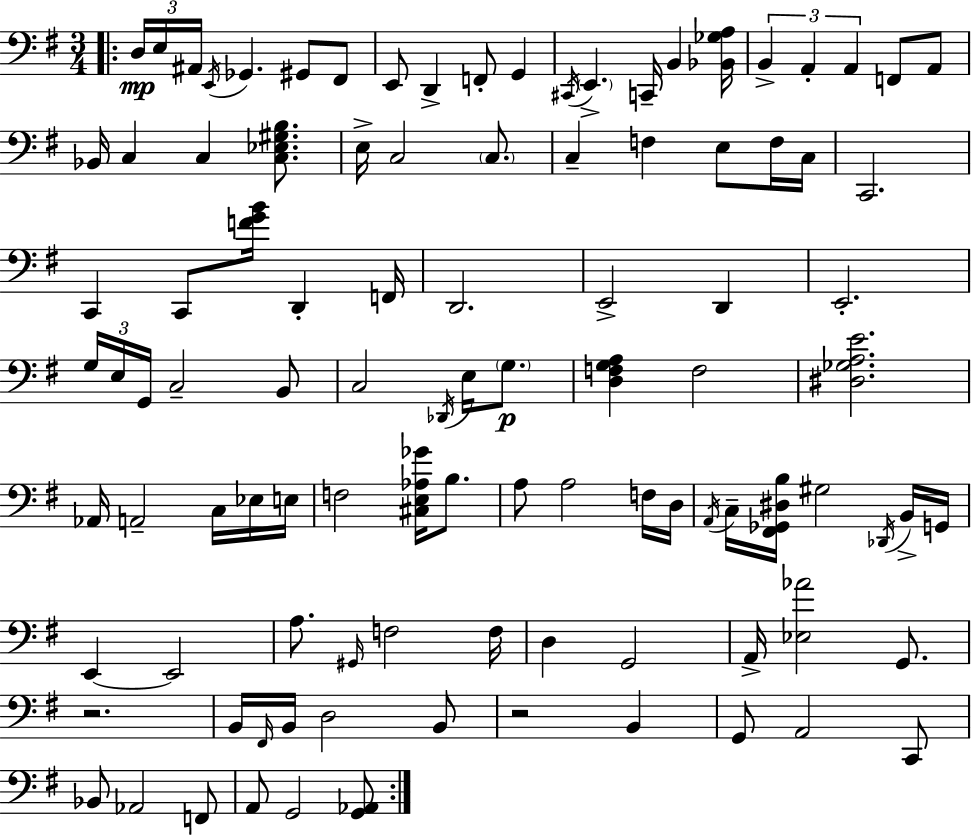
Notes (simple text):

3(D3/s E3/s A#2/s) {E2/s} Gb2/q. G#2/e F#2/e E2/e D2/q F2/e G2/q {C#2/s} E2/q. C2/s B2/q [Bb2,Gb3,A3]/s 3(B2/q A2/q A2/q) F2/e A2/e Bb2/s C3/q C3/q [C3,Eb3,G#3,B3]/e. E3/s C3/h C3/e. C3/q F3/q E3/e F3/s C3/s C2/h. C2/q C2/e [F4,G4,B4]/s D2/q F2/s D2/h. E2/h D2/q E2/h. 3(G3/s E3/s G2/s) C3/h B2/e C3/h {Db2/s} E3/s G3/e. [D3,F3,G3,A3]/q F3/h [D#3,Gb3,A3,E4]/h. Ab2/s A2/h C3/s Eb3/s E3/s F3/h [C#3,E3,Ab3,Gb4]/s B3/e. A3/e A3/h F3/s D3/s {A2/s} C3/s [F#2,Gb2,D#3,B3]/s G#3/h {Db2/s} B2/s G2/s E2/q E2/h A3/e. {G#2/s} F3/h F3/s D3/q G2/h A2/s [Eb3,Ab4]/h G2/e. R/h. B2/s {F#2/s} B2/s D3/h B2/e R/h B2/q G2/e A2/h C2/e Bb2/e Ab2/h F2/e A2/e G2/h [G2,Ab2]/e